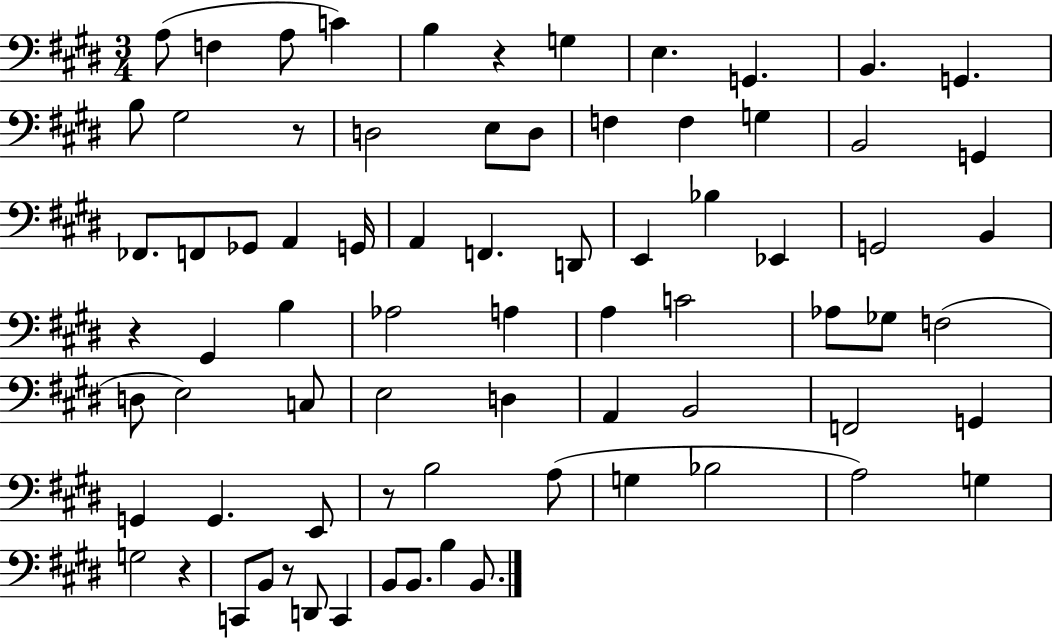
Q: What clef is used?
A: bass